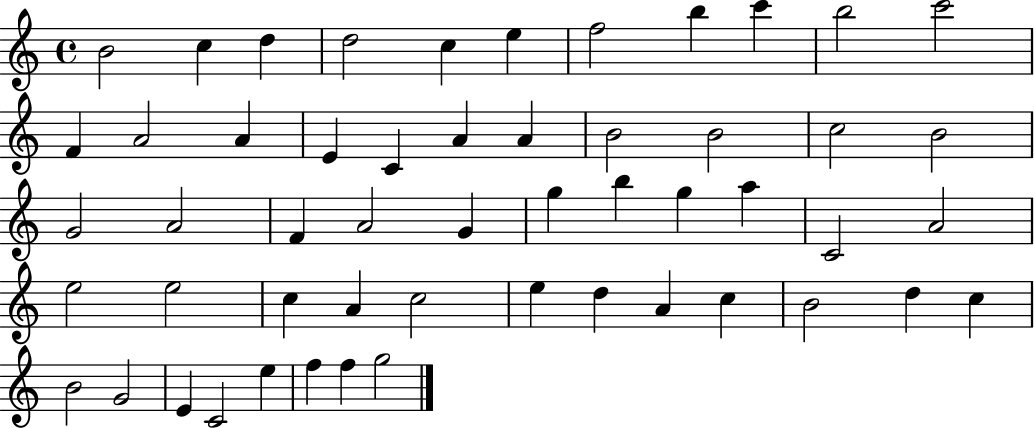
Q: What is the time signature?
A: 4/4